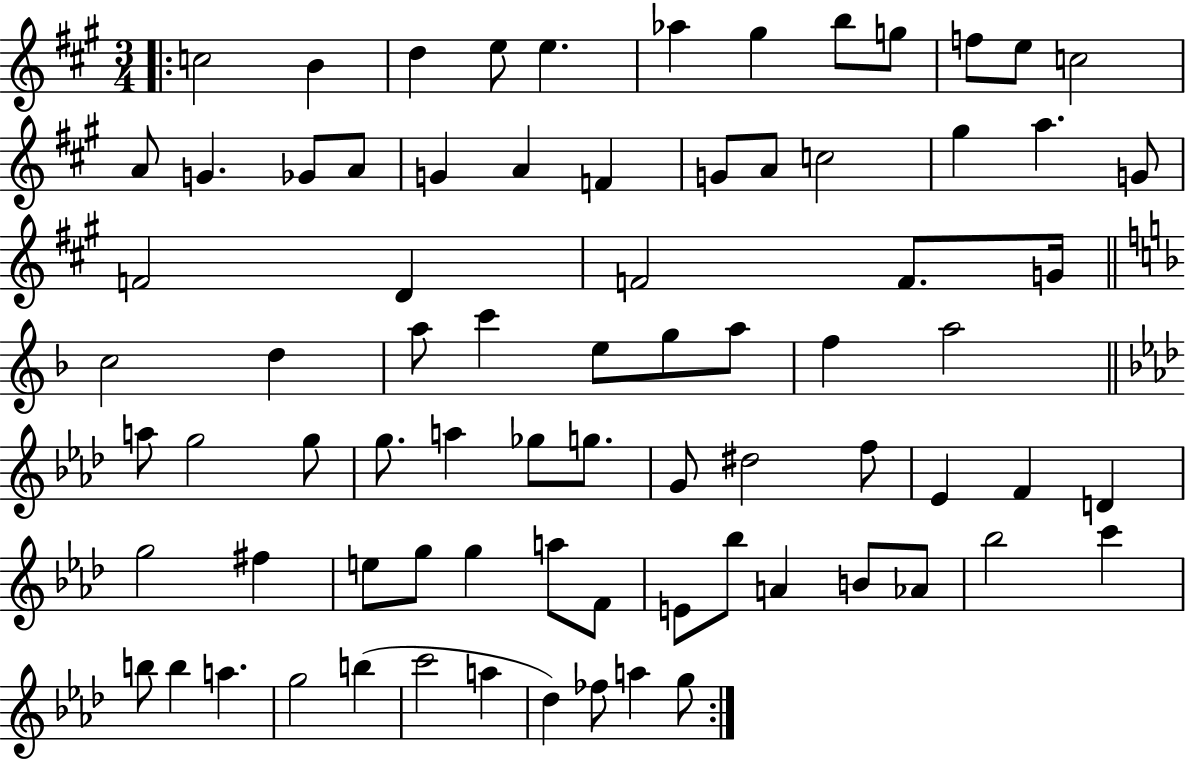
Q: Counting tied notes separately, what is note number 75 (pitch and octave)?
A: Fb5